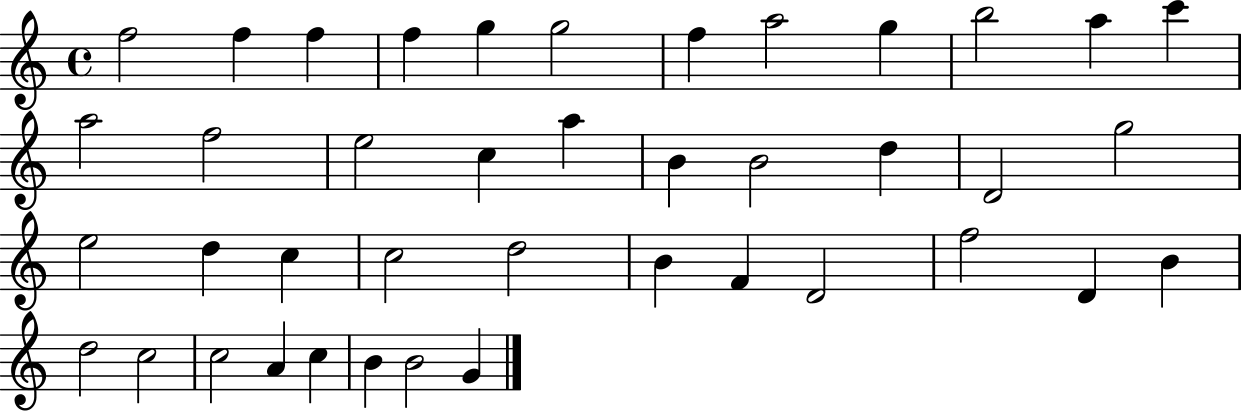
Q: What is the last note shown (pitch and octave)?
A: G4